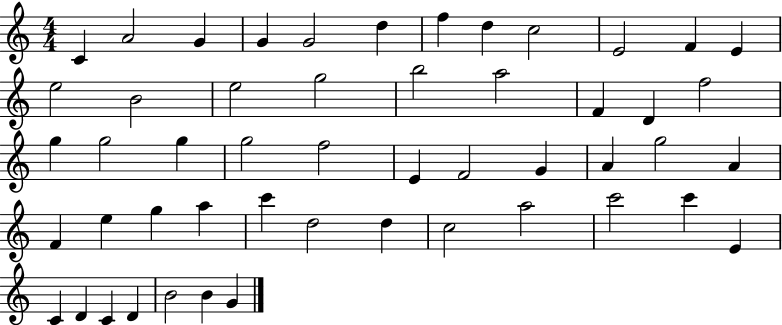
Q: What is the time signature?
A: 4/4